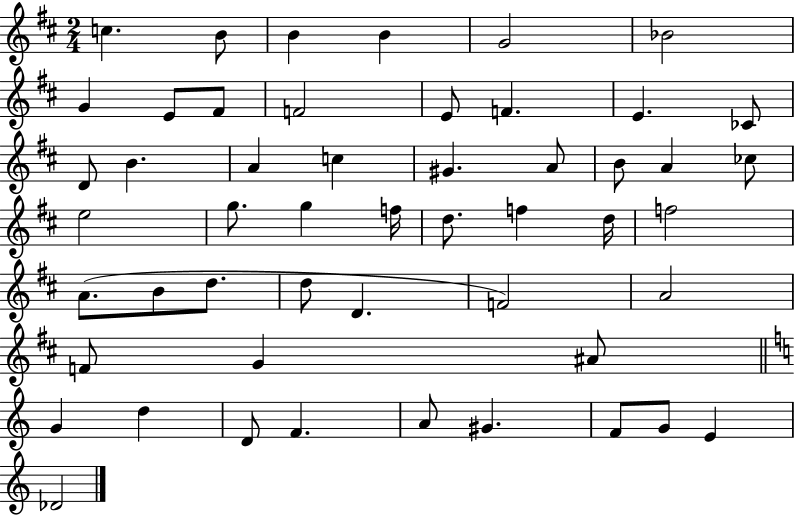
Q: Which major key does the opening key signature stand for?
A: D major